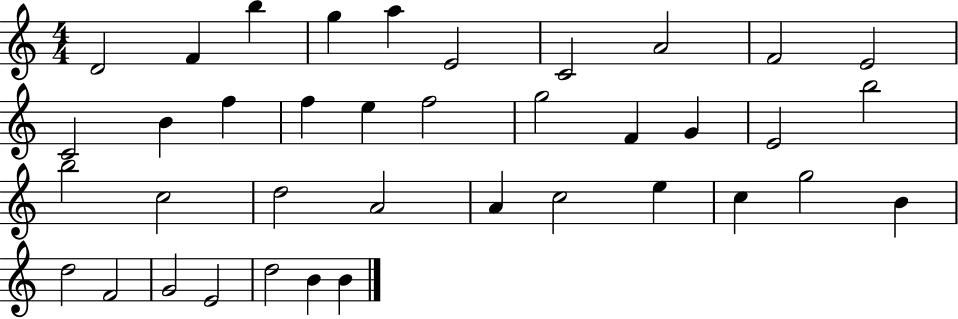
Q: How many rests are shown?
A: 0